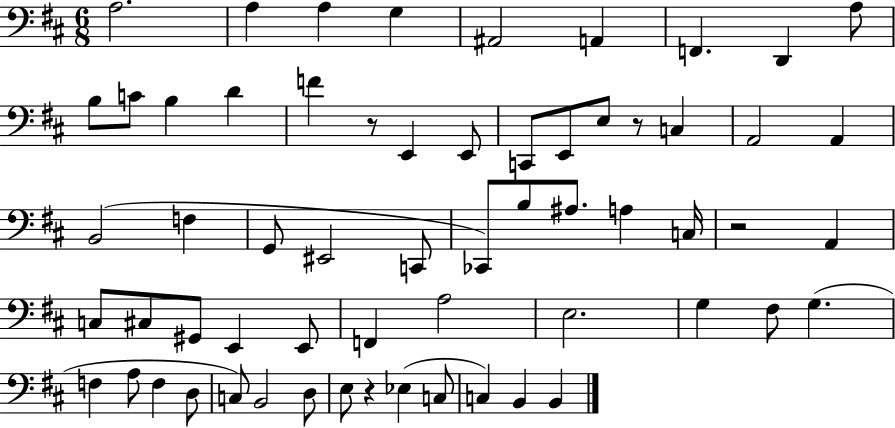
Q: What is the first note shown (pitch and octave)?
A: A3